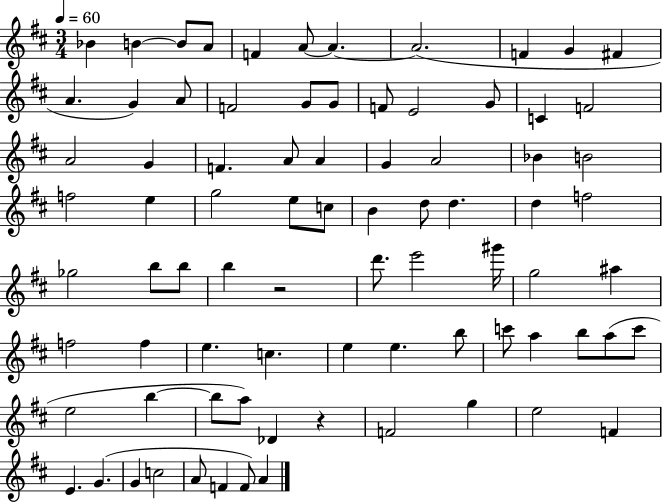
Bb4/q B4/q B4/e A4/e F4/q A4/e A4/q. A4/h. F4/q G4/q F#4/q A4/q. G4/q A4/e F4/h G4/e G4/e F4/e E4/h G4/e C4/q F4/h A4/h G4/q F4/q. A4/e A4/q G4/q A4/h Bb4/q B4/h F5/h E5/q G5/h E5/e C5/e B4/q D5/e D5/q. D5/q F5/h Gb5/h B5/e B5/e B5/q R/h D6/e. E6/h G#6/s G5/h A#5/q F5/h F5/q E5/q. C5/q. E5/q E5/q. B5/e C6/e A5/q B5/e A5/e C6/e E5/h B5/q B5/e A5/e Db4/q R/q F4/h G5/q E5/h F4/q E4/q. G4/q. G4/q C5/h A4/e F4/q F4/e A4/q